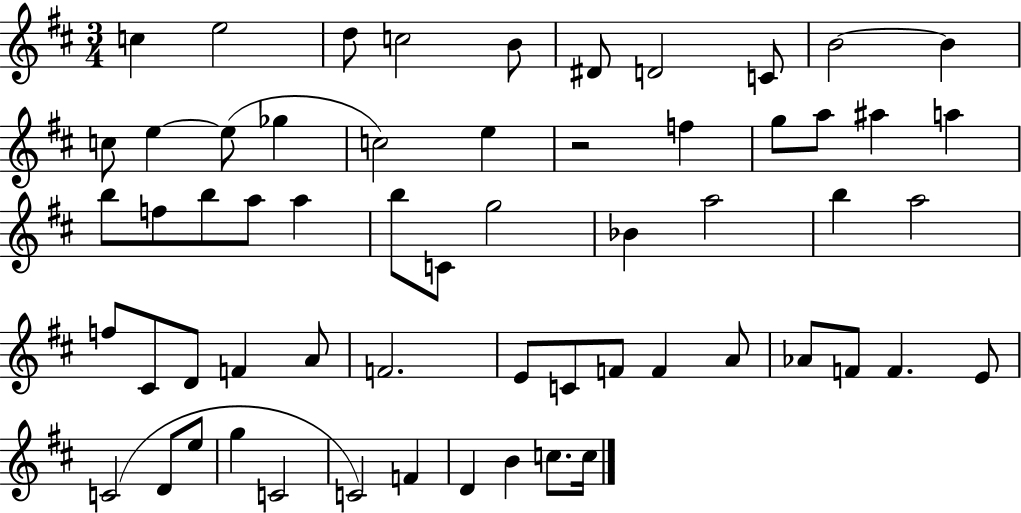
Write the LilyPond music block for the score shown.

{
  \clef treble
  \numericTimeSignature
  \time 3/4
  \key d \major
  c''4 e''2 | d''8 c''2 b'8 | dis'8 d'2 c'8 | b'2~ b'4 | \break c''8 e''4~ e''8( ges''4 | c''2) e''4 | r2 f''4 | g''8 a''8 ais''4 a''4 | \break b''8 f''8 b''8 a''8 a''4 | b''8 c'8 g''2 | bes'4 a''2 | b''4 a''2 | \break f''8 cis'8 d'8 f'4 a'8 | f'2. | e'8 c'8 f'8 f'4 a'8 | aes'8 f'8 f'4. e'8 | \break c'2( d'8 e''8 | g''4 c'2 | c'2) f'4 | d'4 b'4 c''8. c''16 | \break \bar "|."
}